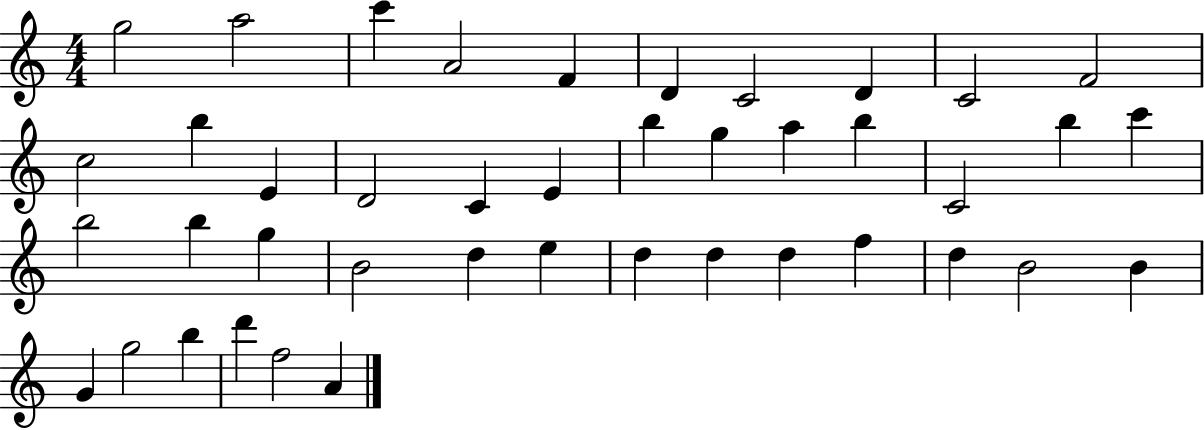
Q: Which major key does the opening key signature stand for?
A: C major